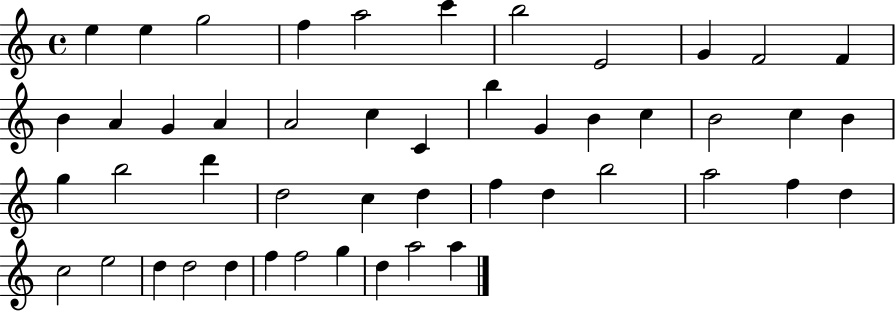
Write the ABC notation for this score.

X:1
T:
M:C
L:1/8
K:C
e2 e2 g4 | f2 a4 c'2 | b4 E4 | G2 F4 F2 |
B2 A2 G2 A2 | A4 c2 C2 | b2 G2 B2 c2 | B4 c2 B2 |
g2 b4 d'2 | d4 c2 d2 | f2 d2 b4 | a4 f2 d2 |
c4 e4 | d2 d4 d2 | f2 f4 g2 | d2 a4 a2 |]